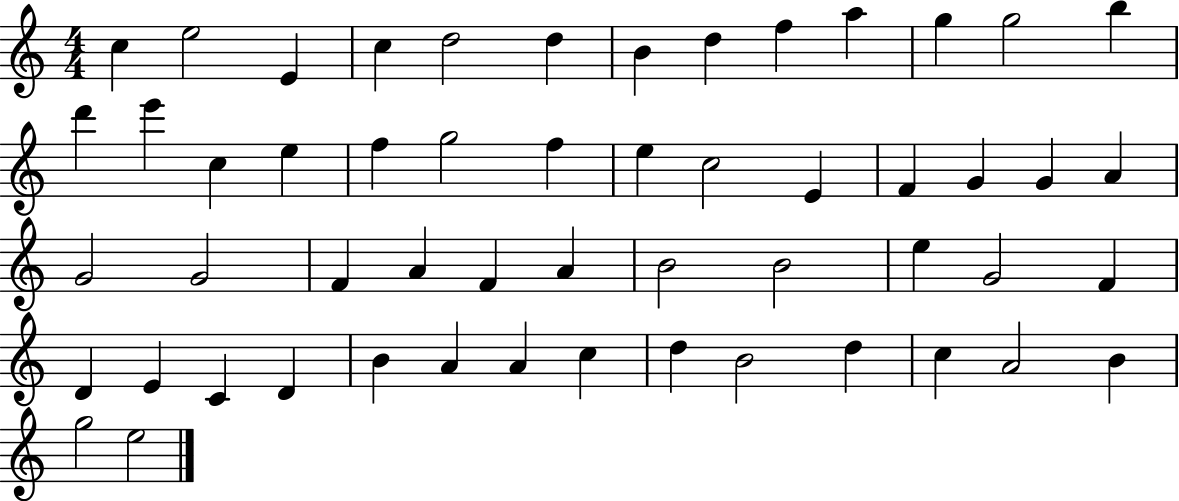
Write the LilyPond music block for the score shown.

{
  \clef treble
  \numericTimeSignature
  \time 4/4
  \key c \major
  c''4 e''2 e'4 | c''4 d''2 d''4 | b'4 d''4 f''4 a''4 | g''4 g''2 b''4 | \break d'''4 e'''4 c''4 e''4 | f''4 g''2 f''4 | e''4 c''2 e'4 | f'4 g'4 g'4 a'4 | \break g'2 g'2 | f'4 a'4 f'4 a'4 | b'2 b'2 | e''4 g'2 f'4 | \break d'4 e'4 c'4 d'4 | b'4 a'4 a'4 c''4 | d''4 b'2 d''4 | c''4 a'2 b'4 | \break g''2 e''2 | \bar "|."
}